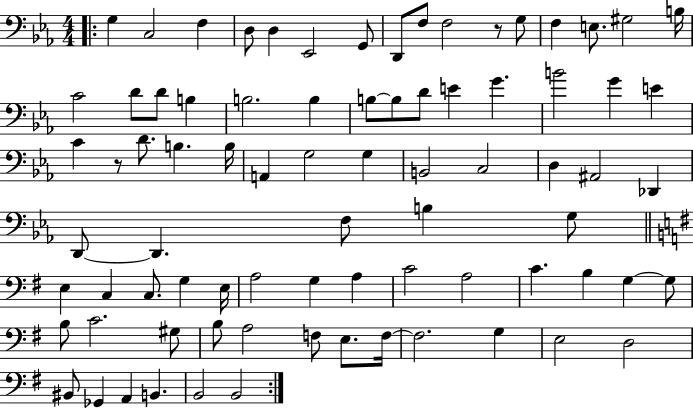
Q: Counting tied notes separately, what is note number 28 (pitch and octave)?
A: G4